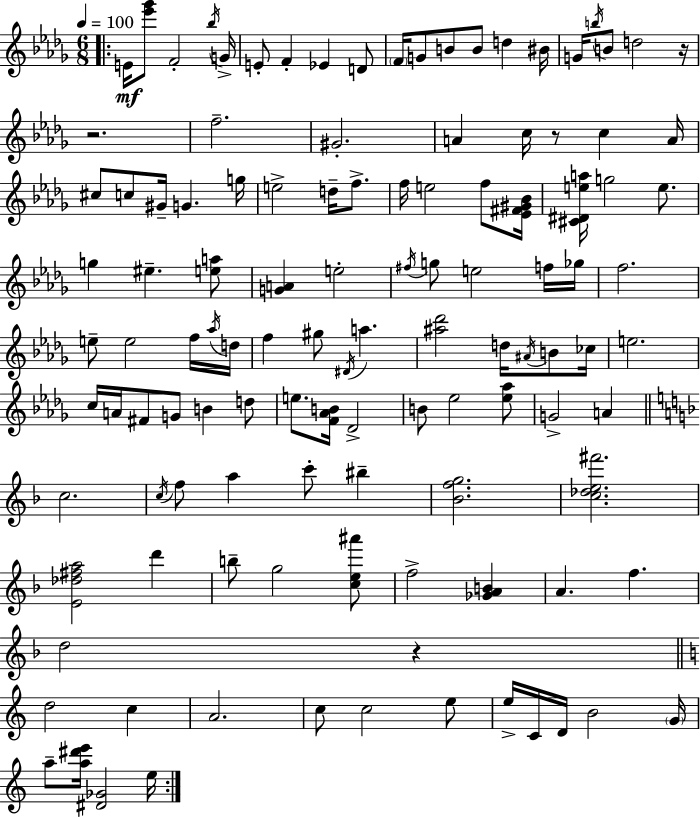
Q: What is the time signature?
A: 6/8